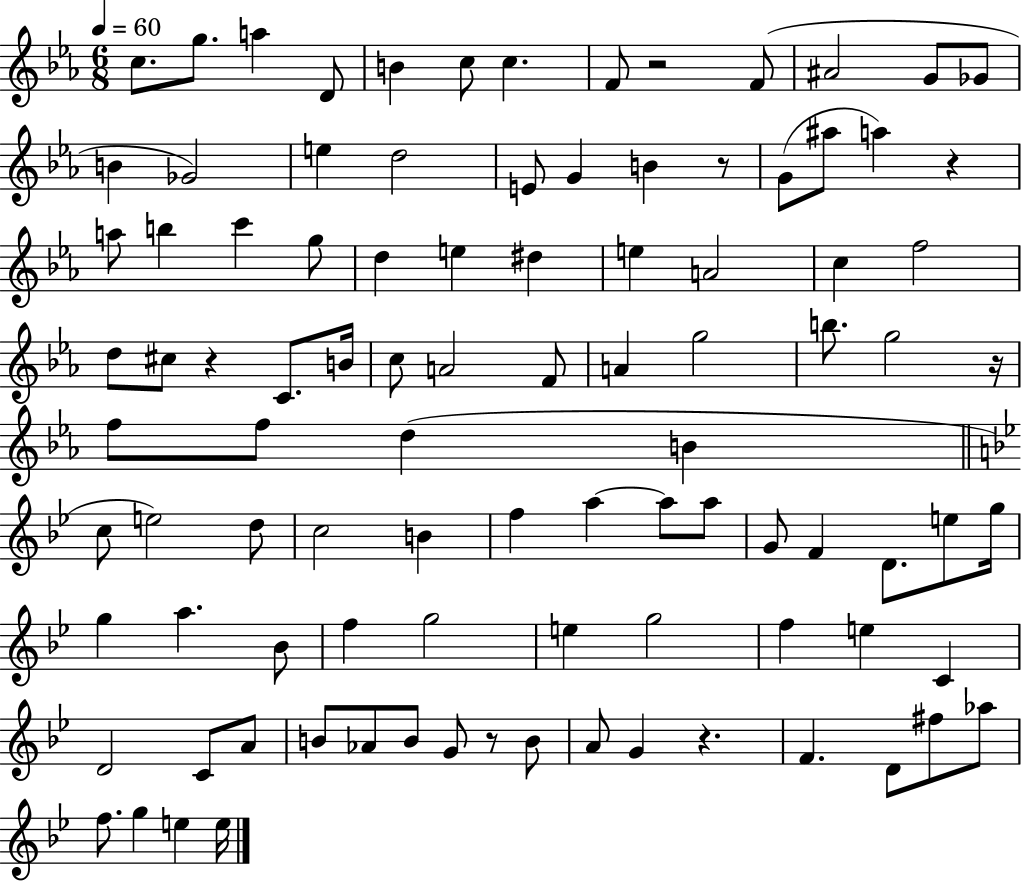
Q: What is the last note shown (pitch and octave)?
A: E5